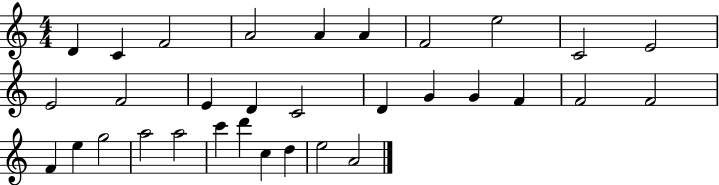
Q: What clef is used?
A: treble